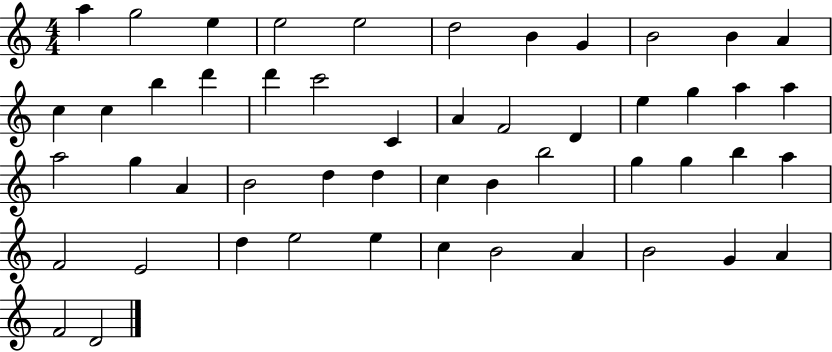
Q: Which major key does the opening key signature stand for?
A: C major